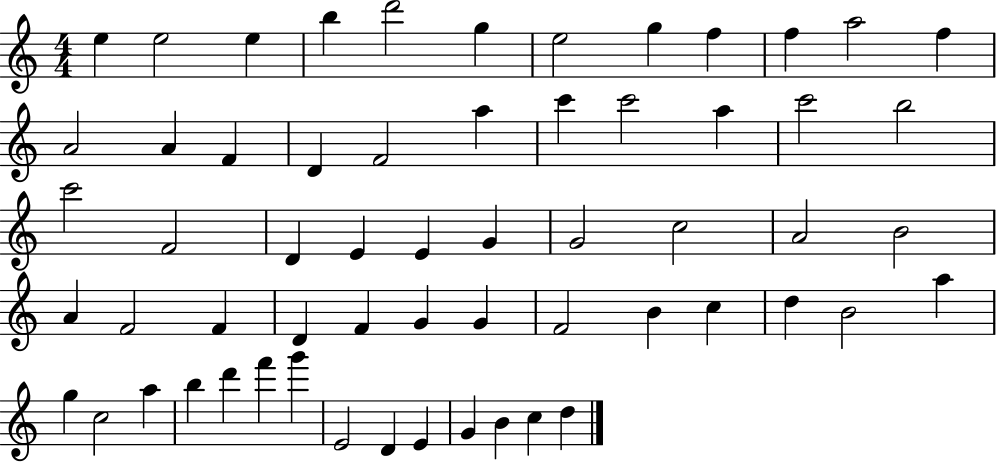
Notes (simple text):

E5/q E5/h E5/q B5/q D6/h G5/q E5/h G5/q F5/q F5/q A5/h F5/q A4/h A4/q F4/q D4/q F4/h A5/q C6/q C6/h A5/q C6/h B5/h C6/h F4/h D4/q E4/q E4/q G4/q G4/h C5/h A4/h B4/h A4/q F4/h F4/q D4/q F4/q G4/q G4/q F4/h B4/q C5/q D5/q B4/h A5/q G5/q C5/h A5/q B5/q D6/q F6/q G6/q E4/h D4/q E4/q G4/q B4/q C5/q D5/q